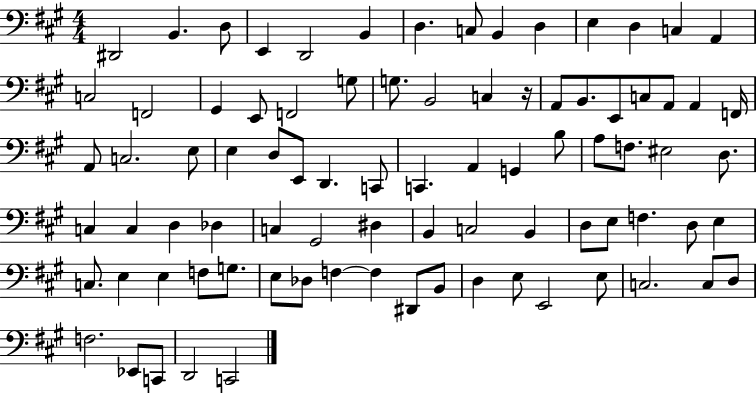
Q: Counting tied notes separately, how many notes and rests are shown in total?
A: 85